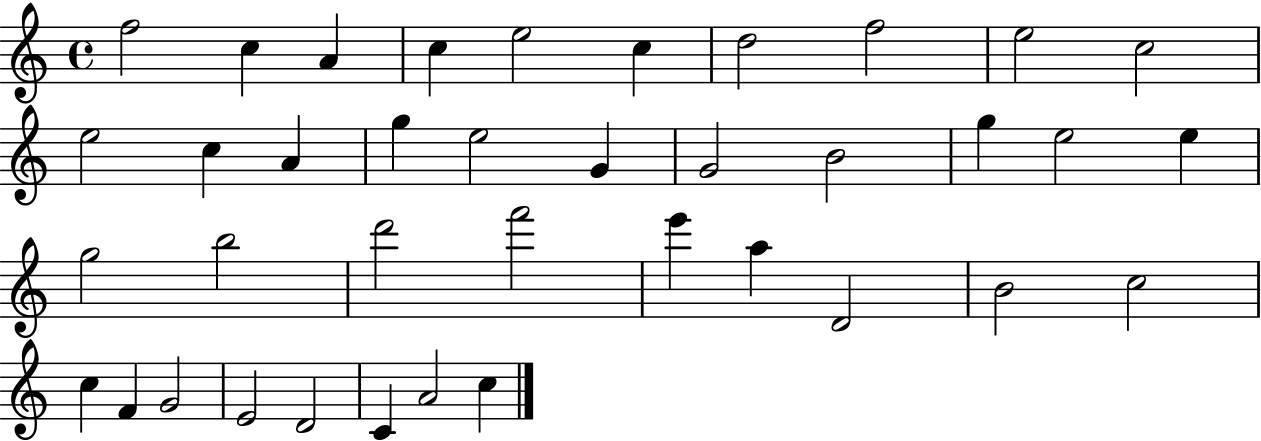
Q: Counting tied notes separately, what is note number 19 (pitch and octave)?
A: G5